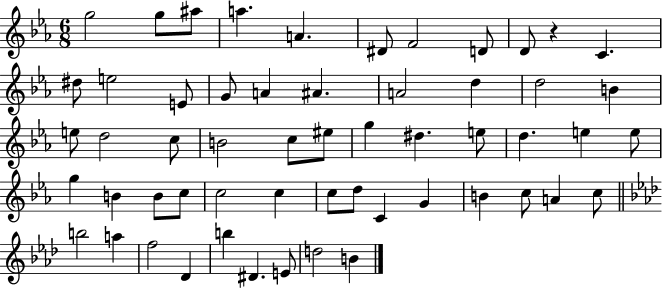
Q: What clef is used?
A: treble